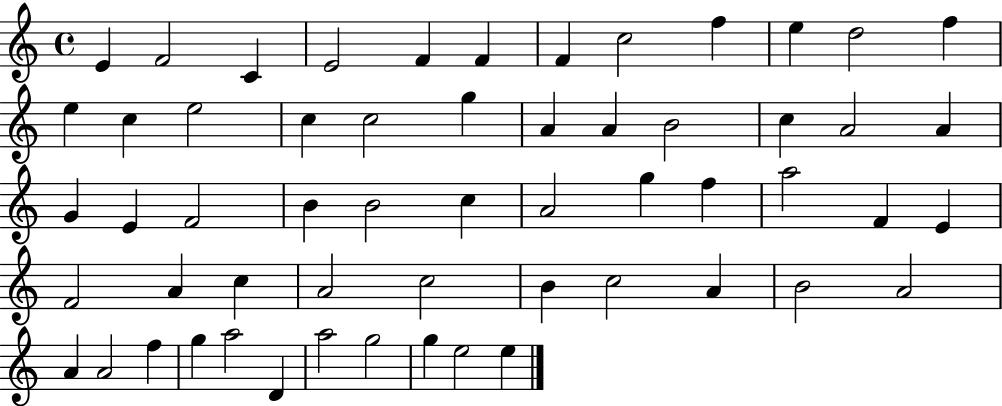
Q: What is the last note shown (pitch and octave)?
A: E5